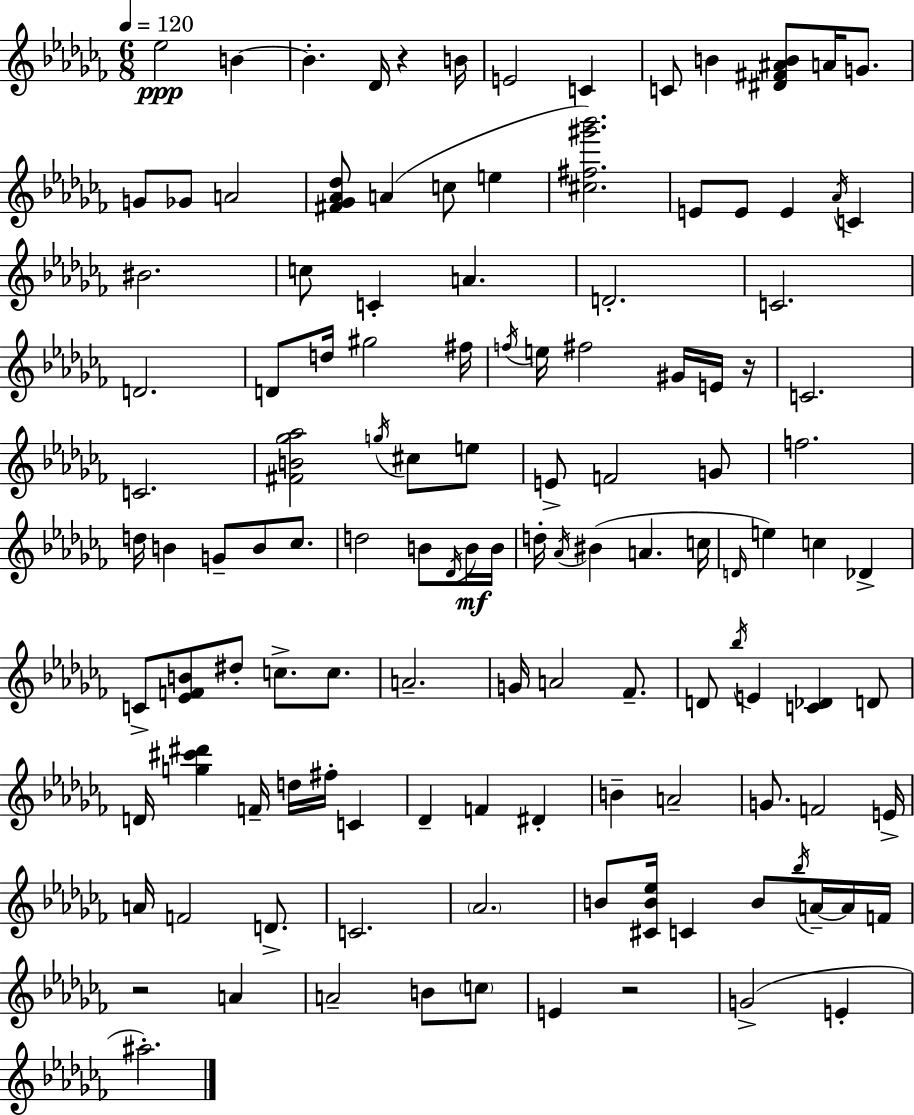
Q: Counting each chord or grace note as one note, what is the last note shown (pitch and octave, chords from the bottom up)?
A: A#5